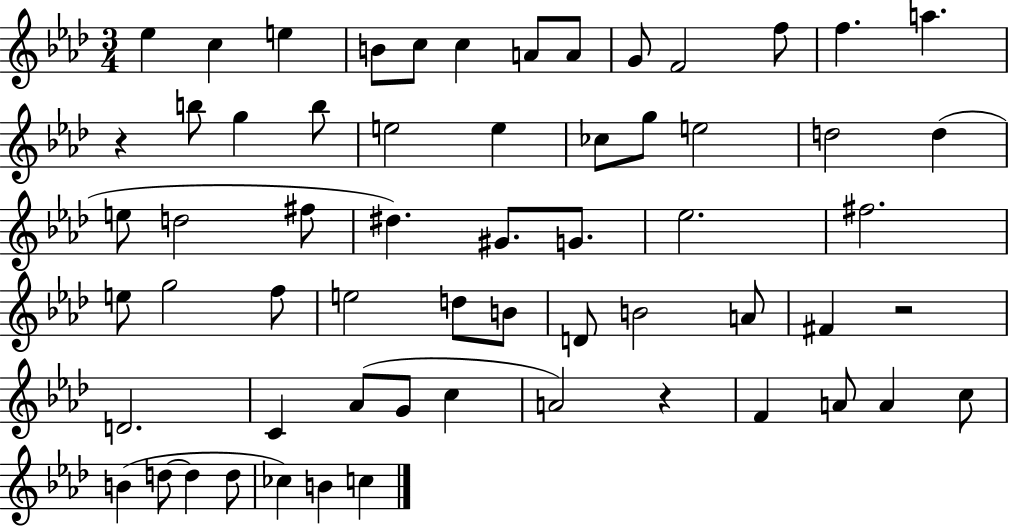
{
  \clef treble
  \numericTimeSignature
  \time 3/4
  \key aes \major
  ees''4 c''4 e''4 | b'8 c''8 c''4 a'8 a'8 | g'8 f'2 f''8 | f''4. a''4. | \break r4 b''8 g''4 b''8 | e''2 e''4 | ces''8 g''8 e''2 | d''2 d''4( | \break e''8 d''2 fis''8 | dis''4.) gis'8. g'8. | ees''2. | fis''2. | \break e''8 g''2 f''8 | e''2 d''8 b'8 | d'8 b'2 a'8 | fis'4 r2 | \break d'2. | c'4 aes'8( g'8 c''4 | a'2) r4 | f'4 a'8 a'4 c''8 | \break b'4( d''8~ d''4 d''8 | ces''4) b'4 c''4 | \bar "|."
}